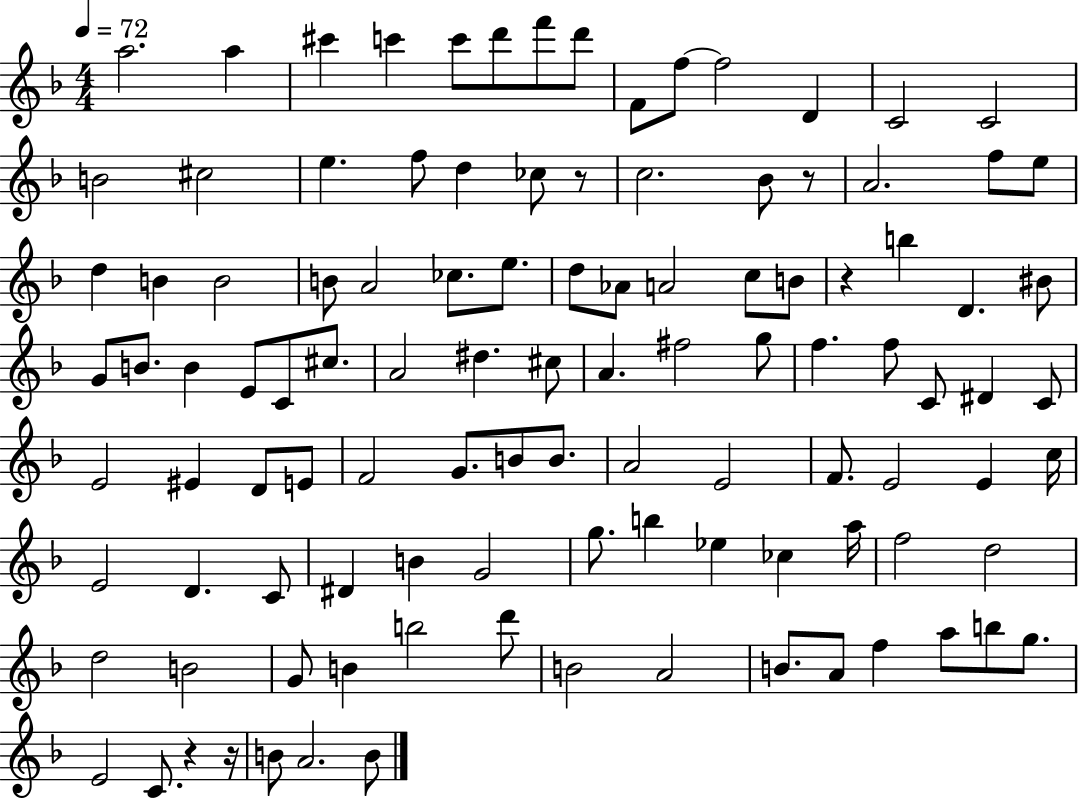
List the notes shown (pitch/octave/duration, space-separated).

A5/h. A5/q C#6/q C6/q C6/e D6/e F6/e D6/e F4/e F5/e F5/h D4/q C4/h C4/h B4/h C#5/h E5/q. F5/e D5/q Cb5/e R/e C5/h. Bb4/e R/e A4/h. F5/e E5/e D5/q B4/q B4/h B4/e A4/h Cb5/e. E5/e. D5/e Ab4/e A4/h C5/e B4/e R/q B5/q D4/q. B#4/e G4/e B4/e. B4/q E4/e C4/e C#5/e. A4/h D#5/q. C#5/e A4/q. F#5/h G5/e F5/q. F5/e C4/e D#4/q C4/e E4/h E#4/q D4/e E4/e F4/h G4/e. B4/e B4/e. A4/h E4/h F4/e. E4/h E4/q C5/s E4/h D4/q. C4/e D#4/q B4/q G4/h G5/e. B5/q Eb5/q Cb5/q A5/s F5/h D5/h D5/h B4/h G4/e B4/q B5/h D6/e B4/h A4/h B4/e. A4/e F5/q A5/e B5/e G5/e. E4/h C4/e. R/q R/s B4/e A4/h. B4/e